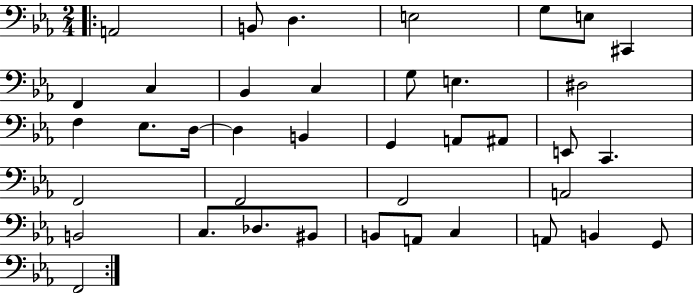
A2/h B2/e D3/q. E3/h G3/e E3/e C#2/q F2/q C3/q Bb2/q C3/q G3/e E3/q. D#3/h F3/q Eb3/e. D3/s D3/q B2/q G2/q A2/e A#2/e E2/e C2/q. F2/h F2/h F2/h A2/h B2/h C3/e. Db3/e. B#2/e B2/e A2/e C3/q A2/e B2/q G2/e F2/h